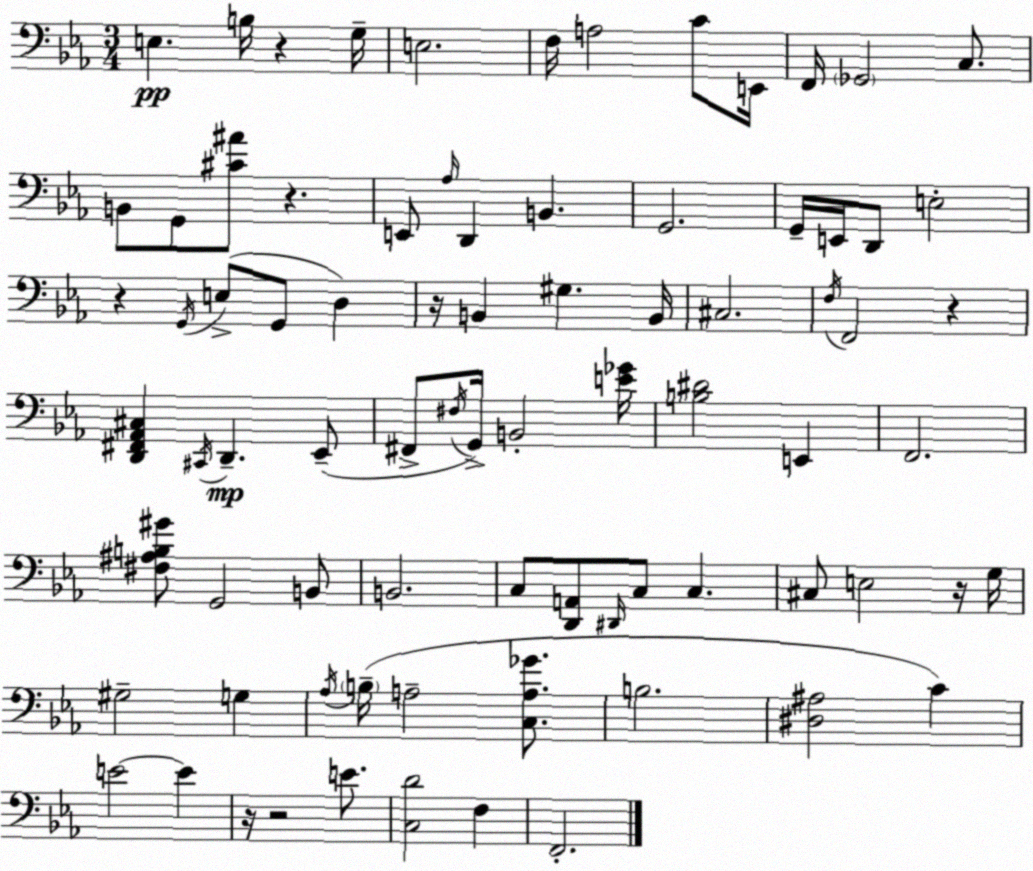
X:1
T:
M:3/4
L:1/8
K:Cm clef=bass
!pp!=E,3 =B,/2 z2 !tenuto!G,/2 | =E,6 | F,/2 =A,4 C =E,,/2 | F,,/2 _G,,4 C,3/2 |
=B,, G,, [^C^A] z3 | =E,, {A,/2} D,,2 =B,,3 | G,,6 | !tenuto!G,,/2 =E,,/2 D,, .=E,4 |
z2 {/G,,/2} (!accent!=E, G,, D,2) | z/2 =B,,2 ^G,3 =B,,/2 | ^C,6 | {/F,/2} F,,4 z2 |
[D,,^F,,A,,^C,]2 {/^C,,/2} !mp!!tenuto!D,,3 (!tenuto!E,, | !accent!^F,, {/^F,/2} !accent!G,,/2) .=B,,4 [=E_G]/2 | [=B,^D]4 =E,,2 | F,,6 |
[^F,^A,=B,^G] =G,,4 =B,, | =B,,6 | C, [D,,=A,,] {^D,,/2} C, C,3 | ^C, =E,4 z/2 G,/2 |
!tenuto!^G,4 =G,2 | {/A,/2} (!tenuto!=B,/2 !tenuto!=A,4 [C,=A,_G]3/2 | =B,6 | [^D,^A,]4 C2) |
=E4- =E2 | z/2 z4 =E3/2 | [C,D]4 F,2 | .F,,6 |]